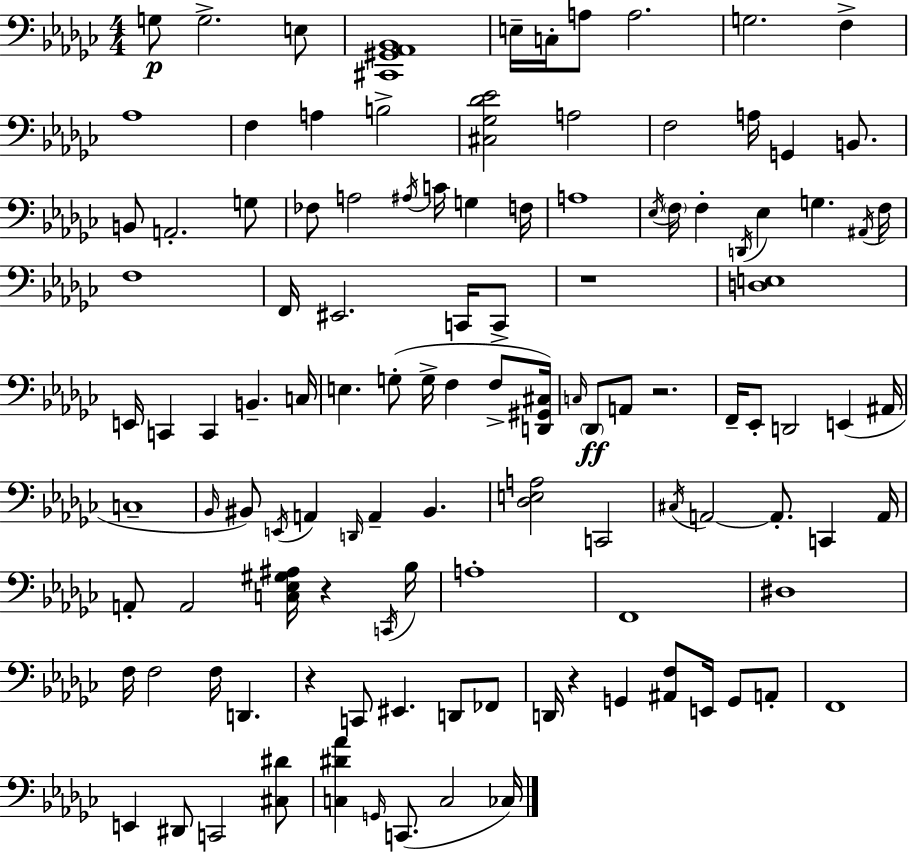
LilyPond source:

{
  \clef bass
  \numericTimeSignature
  \time 4/4
  \key ees \minor
  g8\p g2.-> e8 | <cis, gis, aes, bes,>1 | e16-- c16-. a8 a2. | g2. f4-> | \break aes1 | f4 a4 b2-> | <cis ges des' ees'>2 a2 | f2 a16 g,4 b,8. | \break b,8 a,2.-. g8 | fes8 a2 \acciaccatura { ais16 } c'16 g4 f16 | a1 | \acciaccatura { ees16 } \parenthesize f16 f4-. \acciaccatura { d,16 } ees4 g4. \acciaccatura { ais,16 } f16 | \break f1 | f,16 eis,2. c,16 c,8-> | r1 | <d e>1 | \break e,16 c,4 c,4 b,4.-- c16 | e4. g8-.( g16-> f4 f8-> <d, gis, cis>16) | \grace { c16 } \parenthesize des,8\ff a,8 r2. | f,16-- ees,8-. d,2 e,4( ais,16 | \break c1-- | \grace { bes,16 }) bis,8 \acciaccatura { e,16 } a,4 \grace { d,16 } a,4-- bis,4. | <des e a>2 c,2 | \acciaccatura { cis16 } a,2~ a,8.-. c,4 a,16 | \break a,8-. a,2 <c ees gis ais>16 r4 \acciaccatura { c,16 } bes16 | a1-. | f,1 | dis1 | \break f16 f2 f16 d,4. | r4 c,8 eis,4. d,8 fes,8 | d,16 r4 g,4 <ais, f>8 e,16 g,8 a,8-. | f,1 | \break e,4 dis,8 c,2 <cis dis'>8 | <c dis' aes'>4 \grace { g,16 }( c,8. c2 ces16) | \bar "|."
}